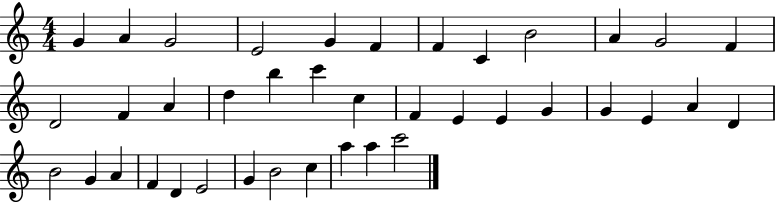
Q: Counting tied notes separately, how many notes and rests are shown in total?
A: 39